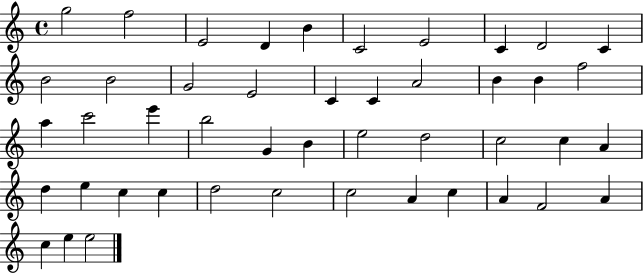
{
  \clef treble
  \time 4/4
  \defaultTimeSignature
  \key c \major
  g''2 f''2 | e'2 d'4 b'4 | c'2 e'2 | c'4 d'2 c'4 | \break b'2 b'2 | g'2 e'2 | c'4 c'4 a'2 | b'4 b'4 f''2 | \break a''4 c'''2 e'''4 | b''2 g'4 b'4 | e''2 d''2 | c''2 c''4 a'4 | \break d''4 e''4 c''4 c''4 | d''2 c''2 | c''2 a'4 c''4 | a'4 f'2 a'4 | \break c''4 e''4 e''2 | \bar "|."
}